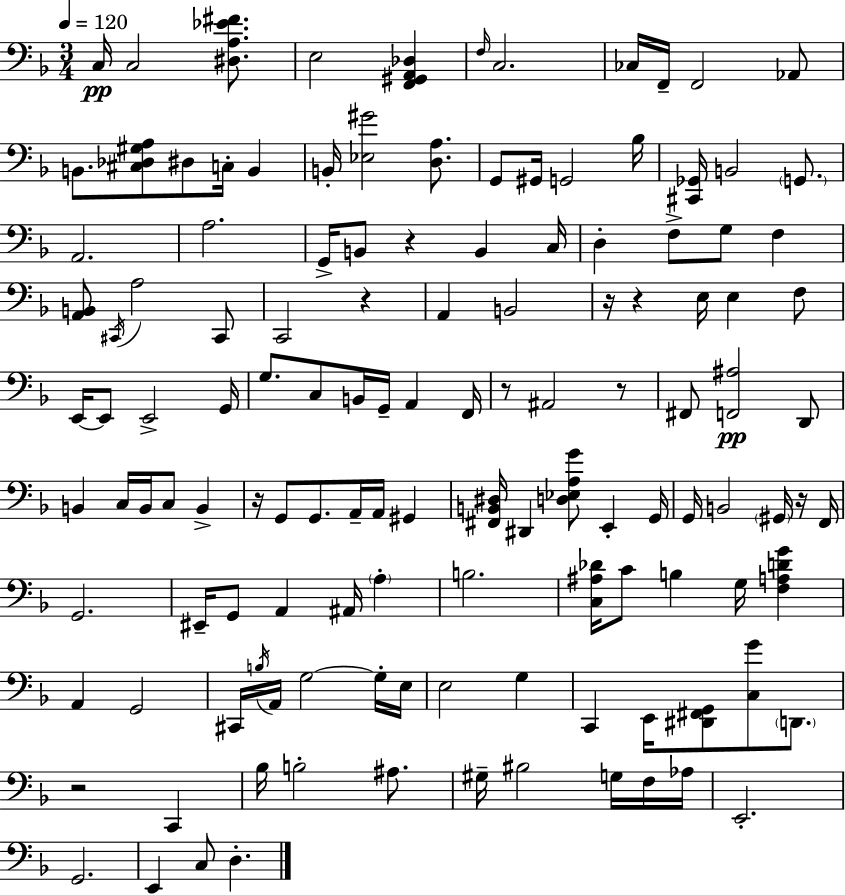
{
  \clef bass
  \numericTimeSignature
  \time 3/4
  \key f \major
  \tempo 4 = 120
  c16\pp c2 <dis a ees' fis'>8. | e2 <f, gis, a, des>4 | \grace { f16 } c2. | ces16 f,16-- f,2 aes,8 | \break b,8. <cis des gis a>8 dis8 c16-. b,4 | b,16-. <ees gis'>2 <d a>8. | g,8 gis,16 g,2 bes16 | <cis, ges,>16 b,2 \parenthesize g,8. | \break a,2. | a2. | g,16-> b,8 r4 b,4 c16 | d4-. f8-> g8 f4 | \break <a, b,>8 \acciaccatura { cis,16 } a2 cis,8 | c,2 r4 | a,4 b,2 | r16 r4 e16 e4 f8 | \break e,16~ e,8 e,2-> g,16 | g8. c8 b,16 g,16-- a,4 f,16 | r8 ais,2 r8 | fis,8 <f, ais>2\pp d,8 | \break b,4 c16 b,16 c8 b,4-> | r16 g,8 g,8. a,16-- a,16 gis,4 | <fis, b, dis>16 dis,4 <d ees a g'>8 e,4-. g,16 | g,16 b,2 \parenthesize gis,16 r16 f,16 | \break g,2. | eis,16-- g,8 a,4 ais,16 \parenthesize a4-. | b2. | <c ais des'>16 c'8 b4 g16 <f a d' g'>4 | \break a,4 g,2 | cis,16 \acciaccatura { b16 } a,16 g2~ g16-. e16 | e2 g4 | c,4 e,16 <dis, fis, g,>8 <c g'>8 \parenthesize d,8. | \break r2 c,4 | bes16 b2-. ais8. | gis16-- bis2 g16 f16 aes16 | e,2.-. | \break g,2. | e,4 c8 d4.-. | \bar "|."
}